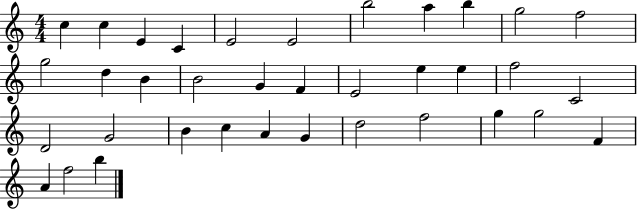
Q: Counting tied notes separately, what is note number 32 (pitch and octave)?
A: G5